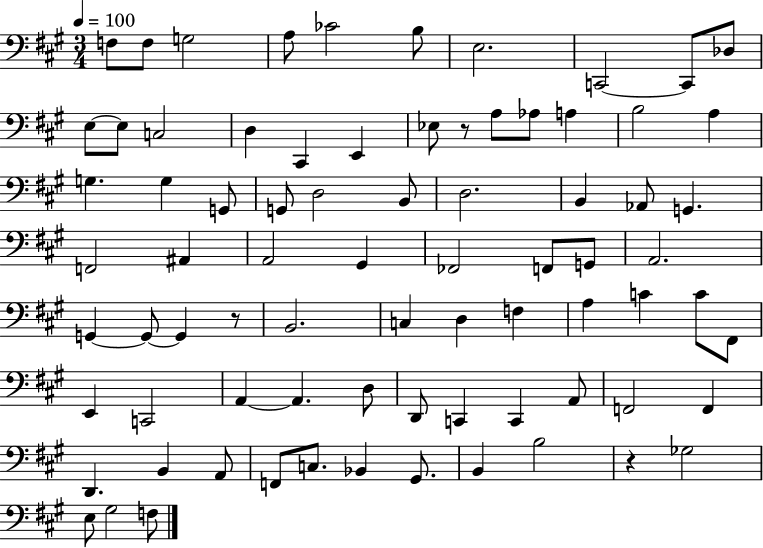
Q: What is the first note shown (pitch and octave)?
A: F3